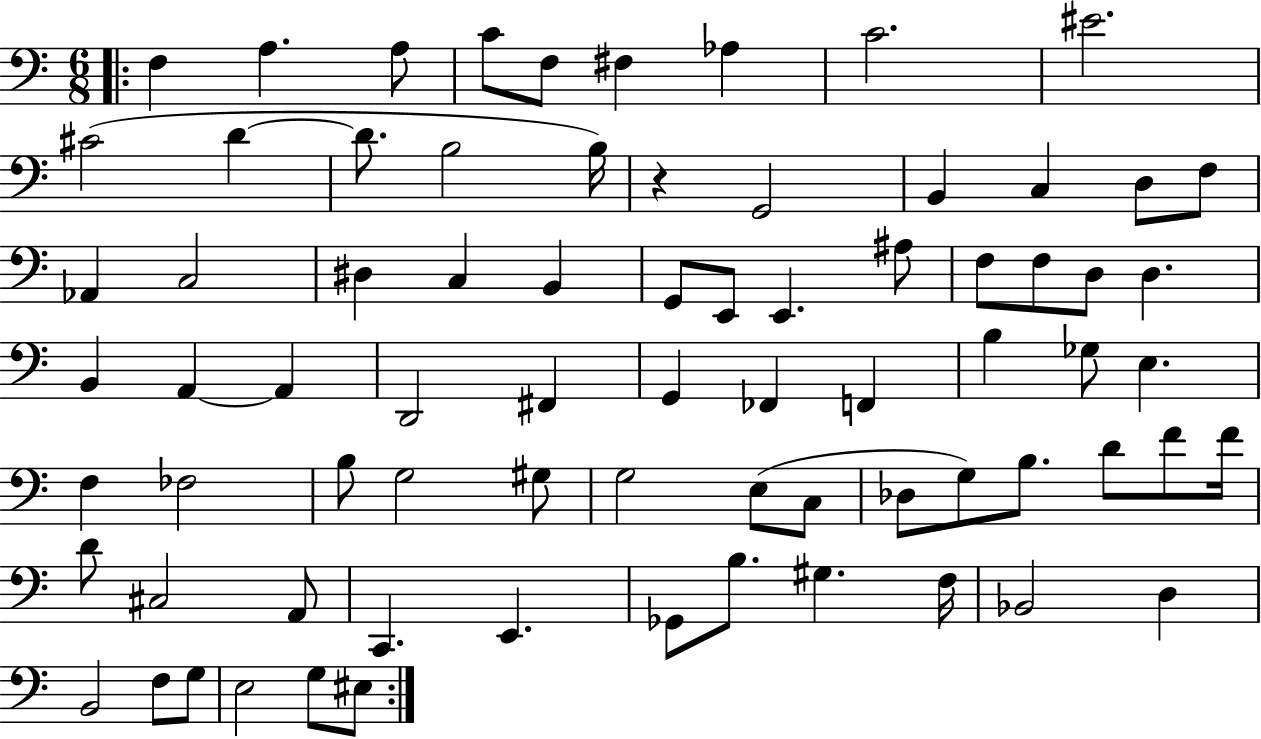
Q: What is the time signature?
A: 6/8